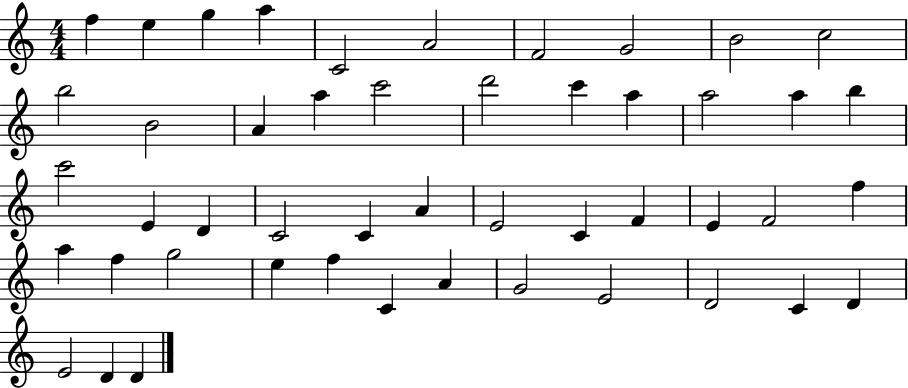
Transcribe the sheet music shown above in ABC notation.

X:1
T:
M:4/4
L:1/8
K:C
f2 e2 g2 a2 | C4 A4 | F4 G4 | B4 c4 |
b4 B4 | A2 a2 c'4 | d'4 c'2 a2 | a4 a2 b2 |
c'4 E2 D2 | C4 C2 A2 | E4 C2 F2 | E2 F4 f2 |
a2 f2 g4 | e2 f2 C2 A2 | G4 E4 | D4 C2 D2 |
E4 D2 D2 |]